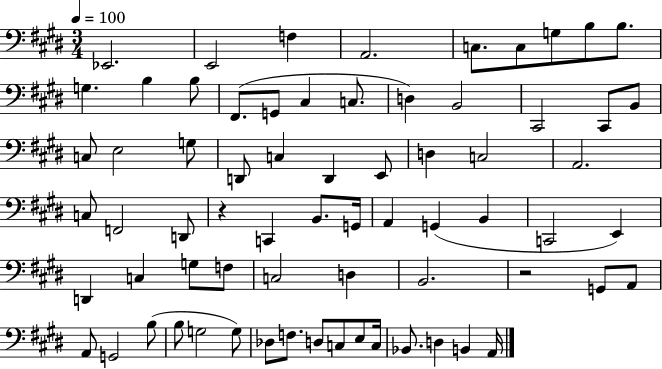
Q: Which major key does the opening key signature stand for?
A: E major